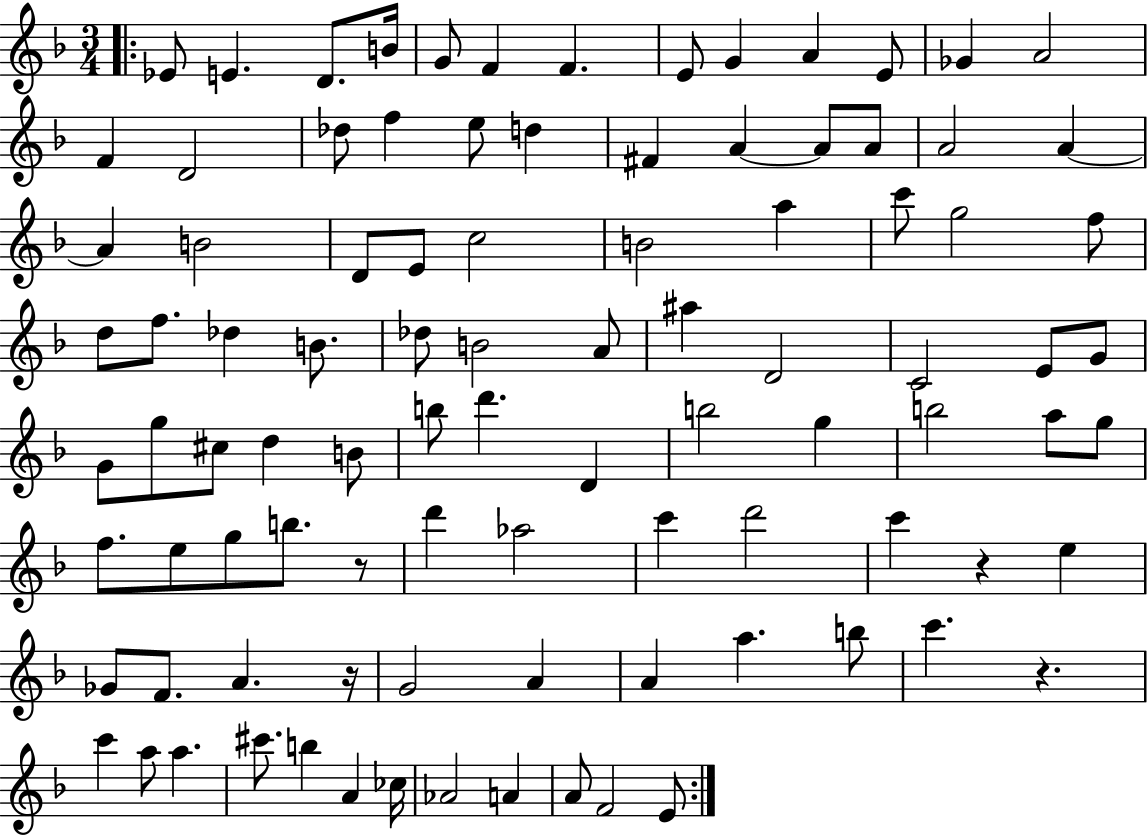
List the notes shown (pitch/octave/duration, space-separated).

Eb4/e E4/q. D4/e. B4/s G4/e F4/q F4/q. E4/e G4/q A4/q E4/e Gb4/q A4/h F4/q D4/h Db5/e F5/q E5/e D5/q F#4/q A4/q A4/e A4/e A4/h A4/q A4/q B4/h D4/e E4/e C5/h B4/h A5/q C6/e G5/h F5/e D5/e F5/e. Db5/q B4/e. Db5/e B4/h A4/e A#5/q D4/h C4/h E4/e G4/e G4/e G5/e C#5/e D5/q B4/e B5/e D6/q. D4/q B5/h G5/q B5/h A5/e G5/e F5/e. E5/e G5/e B5/e. R/e D6/q Ab5/h C6/q D6/h C6/q R/q E5/q Gb4/e F4/e. A4/q. R/s G4/h A4/q A4/q A5/q. B5/e C6/q. R/q. C6/q A5/e A5/q. C#6/e. B5/q A4/q Cb5/s Ab4/h A4/q A4/e F4/h E4/e